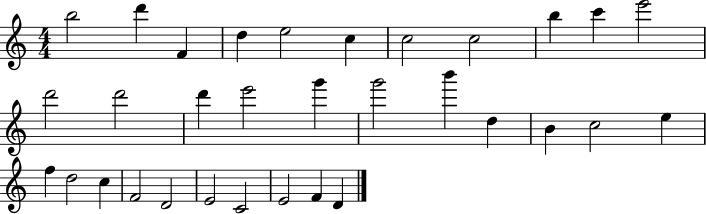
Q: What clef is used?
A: treble